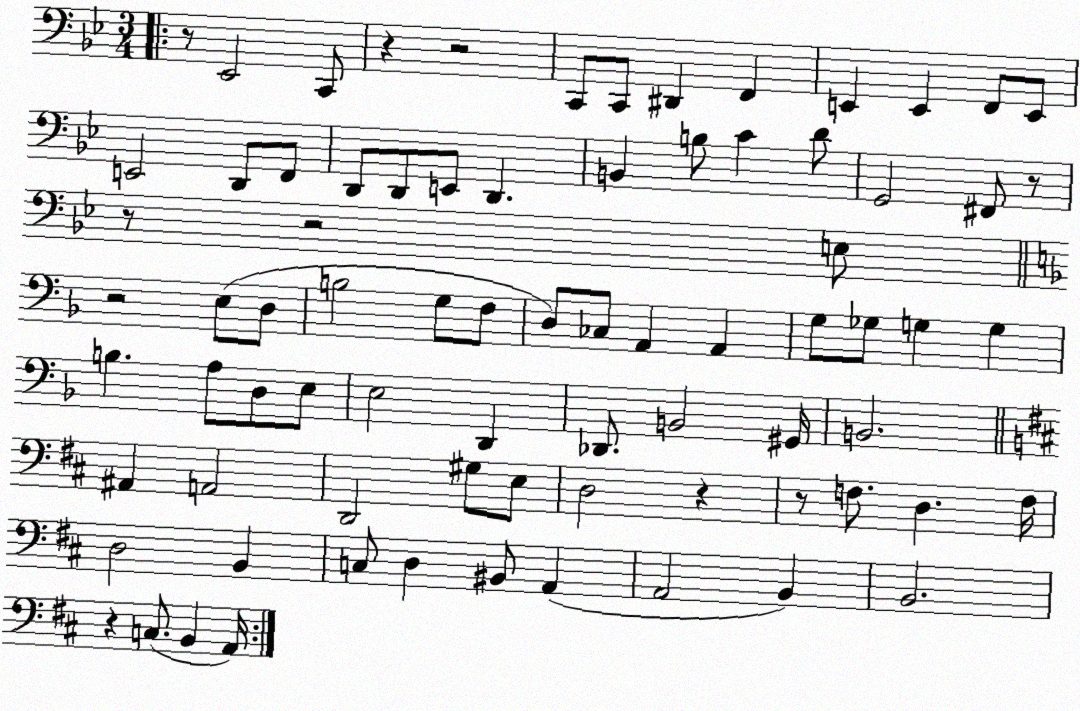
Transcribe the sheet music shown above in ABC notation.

X:1
T:
M:3/4
L:1/8
K:Bb clef=bass
|: z E,,4 C,, | z2 z4 | C,, C,, ^D,,2 F,,2 | =E,,2 =E,,2 F,, =E,, |
=E,,4 D,, F,, | D,, D,, =E,, D,,3 | =B,,2 =B, C2 D | G,,4 ^F,, z |
z z4 =E, ||
K:F clef=bass
z4 (E, D, | =B,4 G, F, | D,) _C, A,,2 A,,2 | G, _G, =G,2 =G,2 |
=B,3 A, D, E, | E,4 D,,2 | _D,,3/2 =B,,4 ^G,,/2 | =B,,6 ||
K:D clef=bass
^A,,2 =A,,4 | D,,4 ^G, E, | D,4 z2 | z =F,3/2 D,3 =F,/2 |
D,4 B,,2 | =C, D,2 ^B,, (A,,2 | A,,4 B,,2) | B,,6 |
z2 (=C,3/2 B,,2 A,,/2) :|